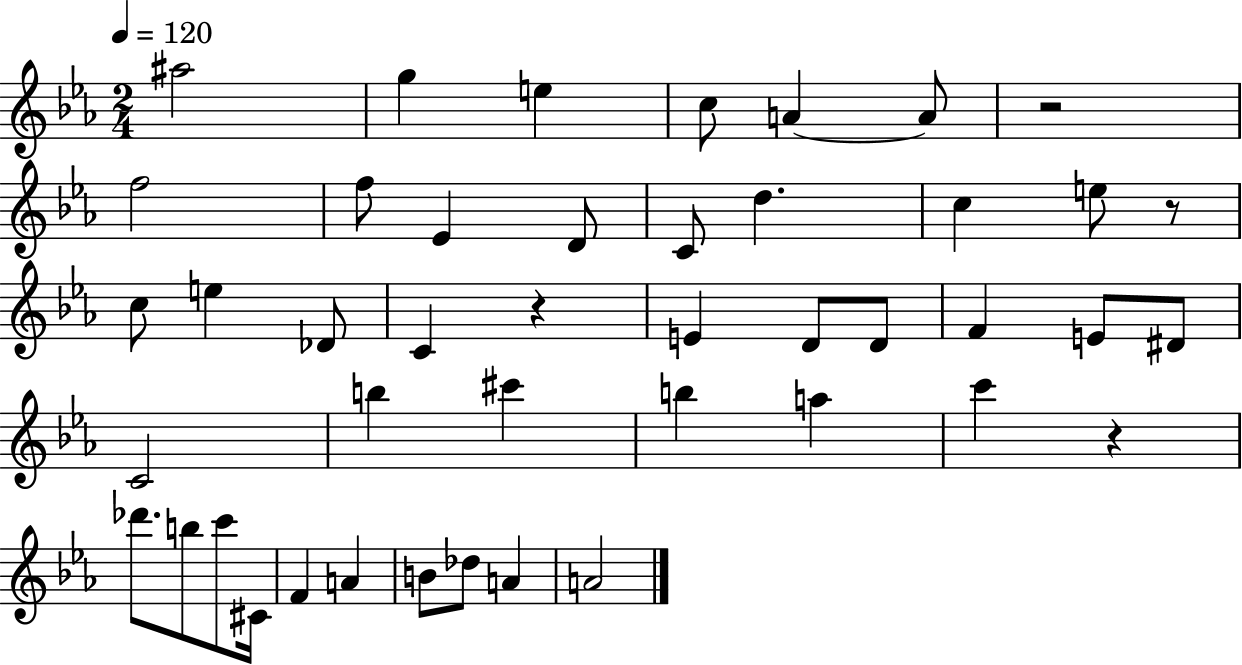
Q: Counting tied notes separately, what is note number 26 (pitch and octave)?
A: B5